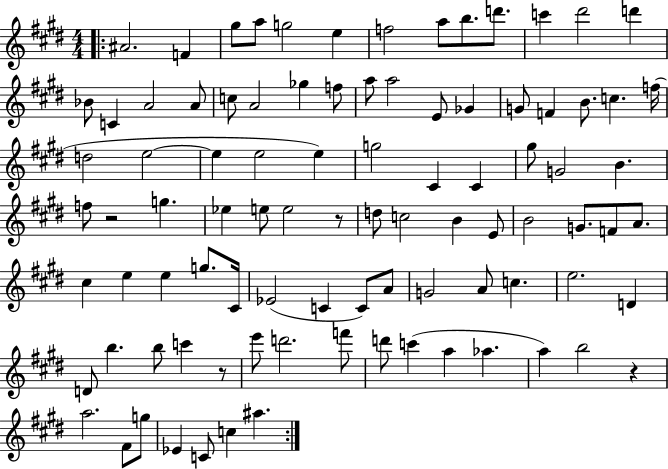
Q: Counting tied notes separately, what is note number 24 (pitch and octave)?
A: E4